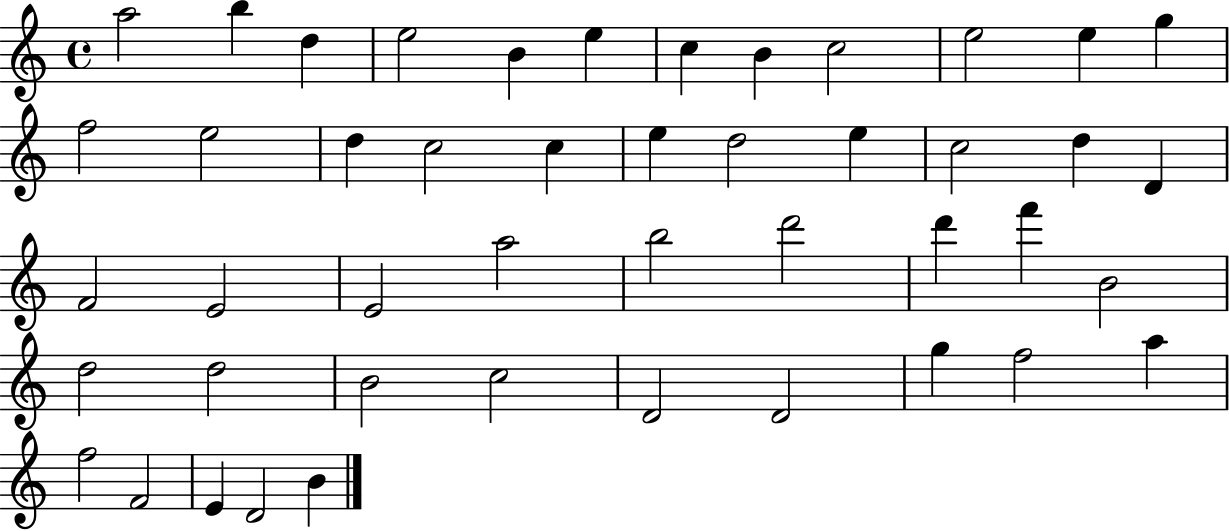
X:1
T:
M:C
L:1/8
K:C
a4 b2 d2 | e4 B2 e2 | c2 B2 c4 | e4 e2 g2 |
f4 e4 | d2 c4 c2 | e2 d4 e2 | c4 d2 D2 |
F4 E4 | E4 a4 | b4 d'4 | d'2 f'2 B4 |
d4 d4 | B4 c4 | D4 D4 | g2 f4 a2 |
f4 F4 | E2 D4 B2 |]